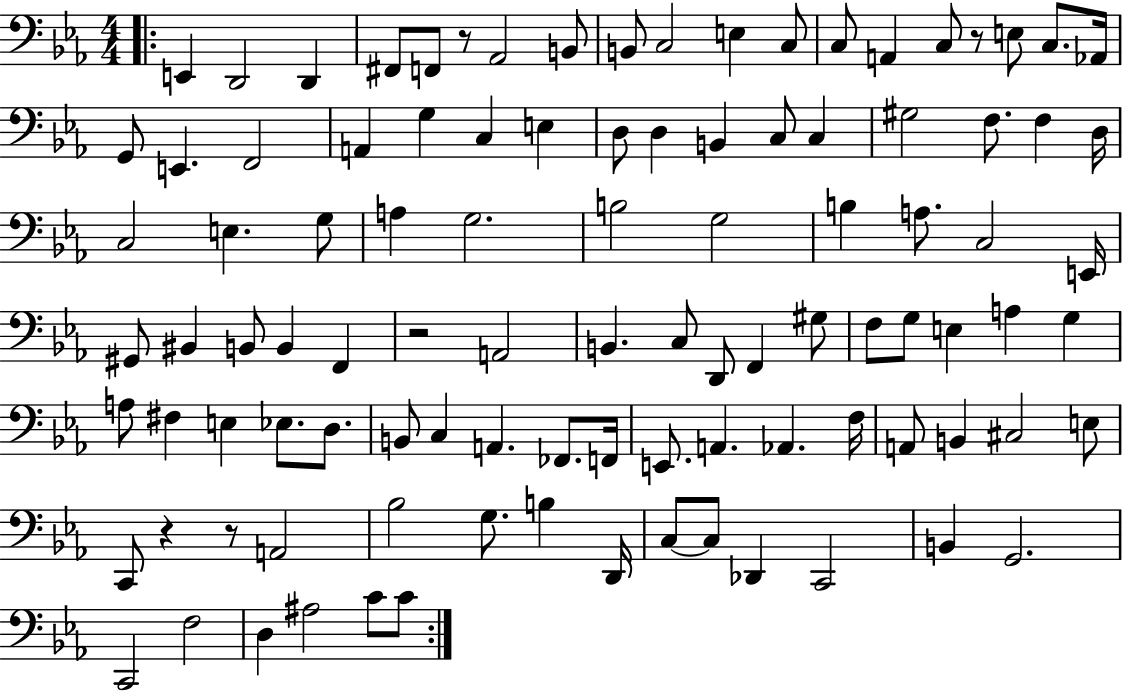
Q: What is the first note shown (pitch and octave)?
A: E2